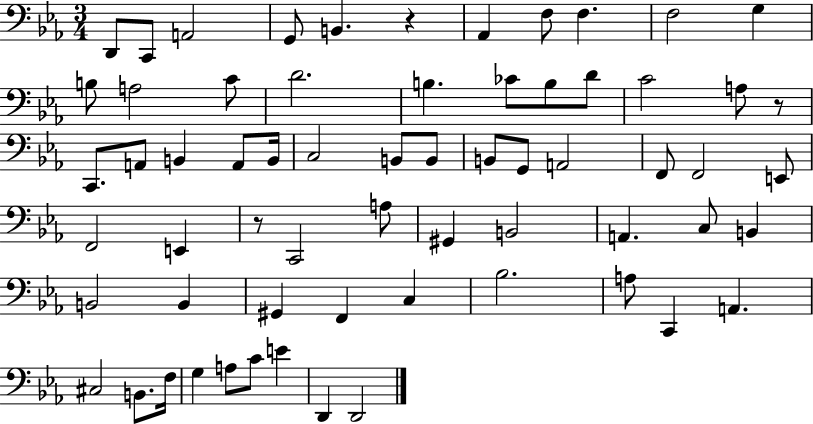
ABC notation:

X:1
T:
M:3/4
L:1/8
K:Eb clef=bass
D,, C,, =A,,4 | G,, =B,,3 z2 | A,,2 F, F,3 | F,4 G,2 |
=B, =A,4 C | D6 | =B,3 _C =B, D | C4 =A, z |
C,,3/2 =A,, =B,,2 =A,, =B,,/2 | C,4 =B,, =B,, | =B,, G,, =A,,4 | F,, F,,4 =E,, |
F,,4 =E,,2 | z C,,4 =A, | ^G,,2 =B,,4 | =A,,3 C, =B,,2 |
=B,,4 =B,,2 | ^G,,2 F,,2 C,2 | B,6 | =A, C,,2 =A,,3 |
^C,4 =B,,3/2 F,/2 | G,2 =A, C =E2 | D,,2 D,,4 |]